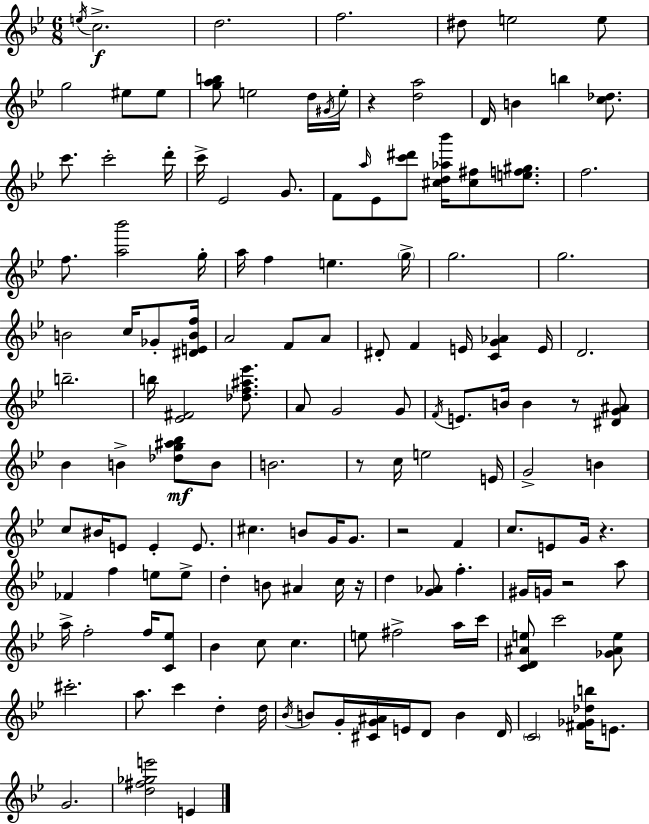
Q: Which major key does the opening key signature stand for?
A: Bb major